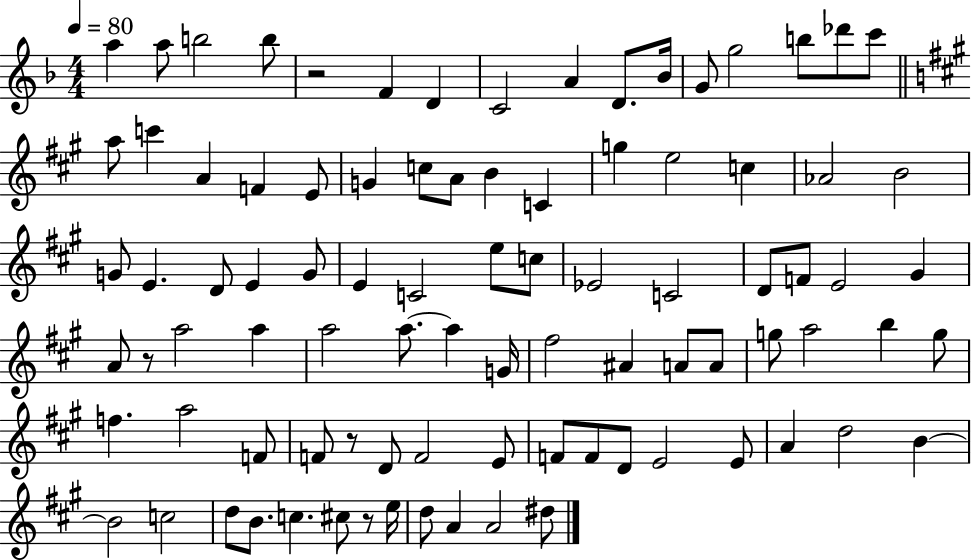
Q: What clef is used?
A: treble